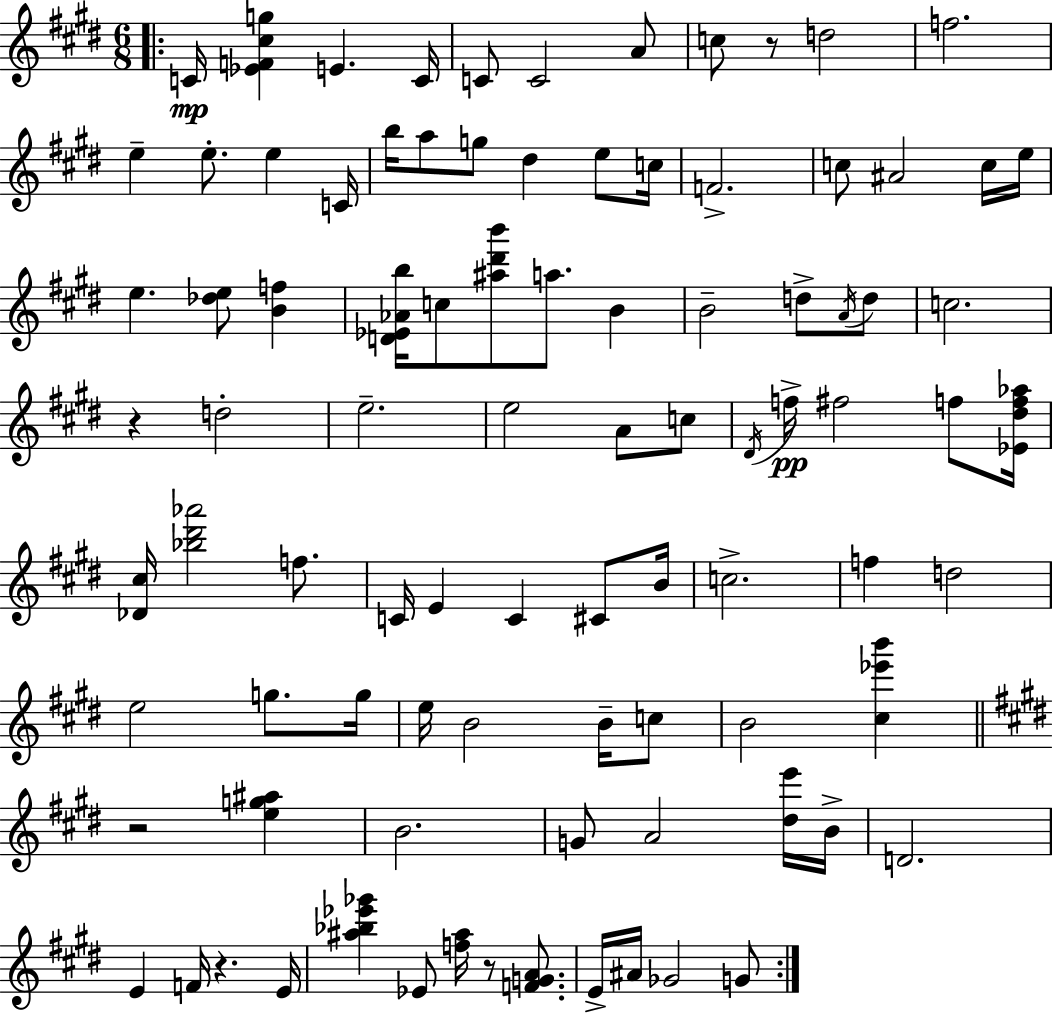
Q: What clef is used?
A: treble